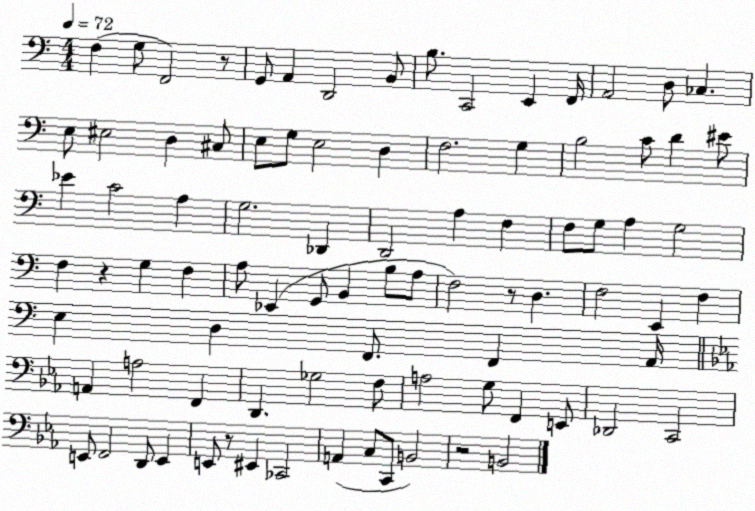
X:1
T:
M:4/4
L:1/8
Q:1/4=72
K:C clef=bass
(F,2 G, F,,4) z | G,, A,,2 D,,4 B,, | B,3/2 C,,4 E,,2 F,,/2 | A,,4 D, _C,3 |
E, ^E,4 D,2 ^C, | E, G, E,4 D,2 | F,6 G,2 | B,4 C D2 ^E |
_E2 C4 A,2 | G,6 _D,,2 | D,,4 A,2 F,2 | F, G, A,2 G,4 |
F,2 z2 G,2 F,2 | A, (_E,,2 G,, B,,2 B, A, | F,4) z D,3 | F,4 E,,2 F,2 |
E,2 D,2 F,,3/2 F,,2 A,,/2 ||
K:Eb clef=bass
=A,,2 =A,4 F,,2 | D,,3 _G,4 F, | =A,4 G, F,,2 =E,, | _D,,4 C,,4 |
=E,, F,,4 D,, =E,,2 | =E,, z ^E,,2 _C,,4 | (=A,,2 C, C,, =B,,4) | z4 =B,,4 |]